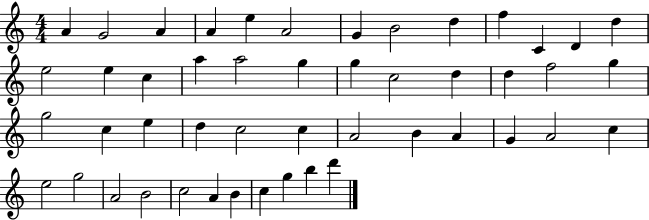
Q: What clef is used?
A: treble